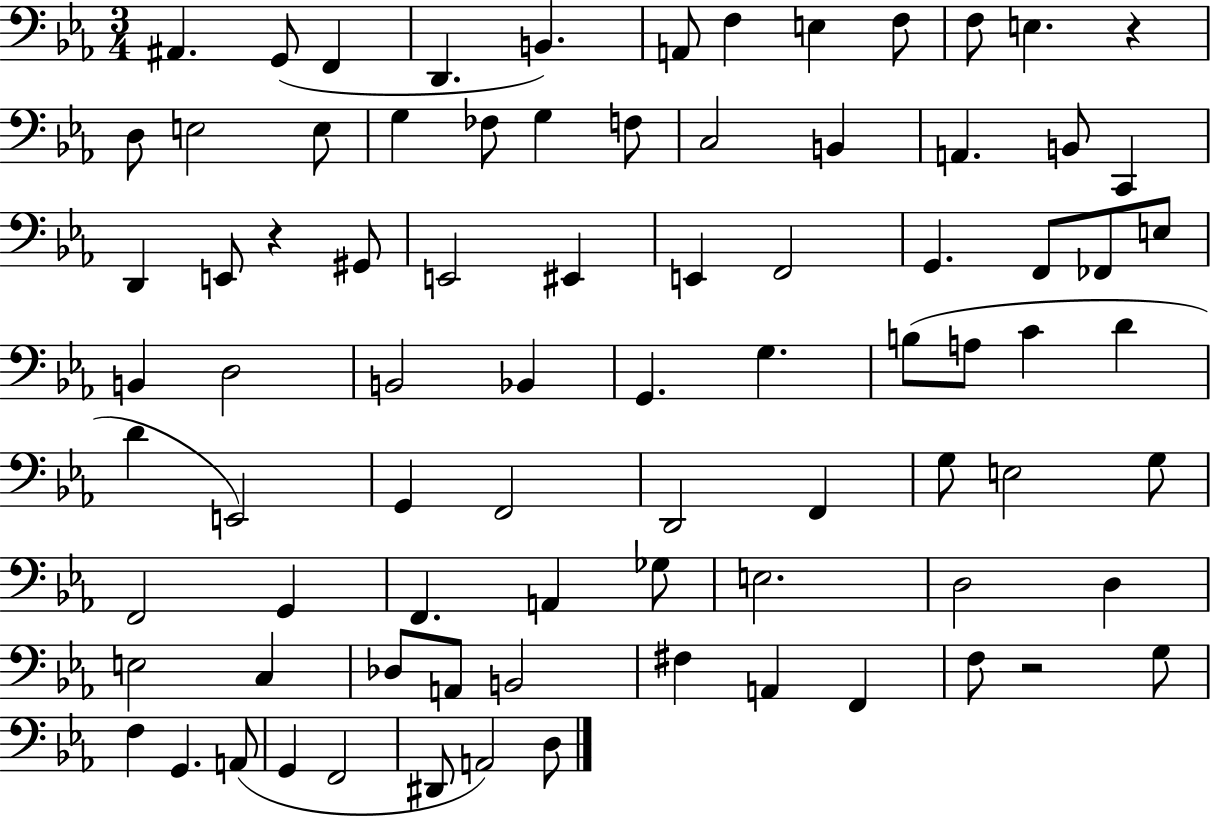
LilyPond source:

{
  \clef bass
  \numericTimeSignature
  \time 3/4
  \key ees \major
  ais,4. g,8( f,4 | d,4. b,4.) | a,8 f4 e4 f8 | f8 e4. r4 | \break d8 e2 e8 | g4 fes8 g4 f8 | c2 b,4 | a,4. b,8 c,4 | \break d,4 e,8 r4 gis,8 | e,2 eis,4 | e,4 f,2 | g,4. f,8 fes,8 e8 | \break b,4 d2 | b,2 bes,4 | g,4. g4. | b8( a8 c'4 d'4 | \break d'4 e,2) | g,4 f,2 | d,2 f,4 | g8 e2 g8 | \break f,2 g,4 | f,4. a,4 ges8 | e2. | d2 d4 | \break e2 c4 | des8 a,8 b,2 | fis4 a,4 f,4 | f8 r2 g8 | \break f4 g,4. a,8( | g,4 f,2 | dis,8 a,2) d8 | \bar "|."
}